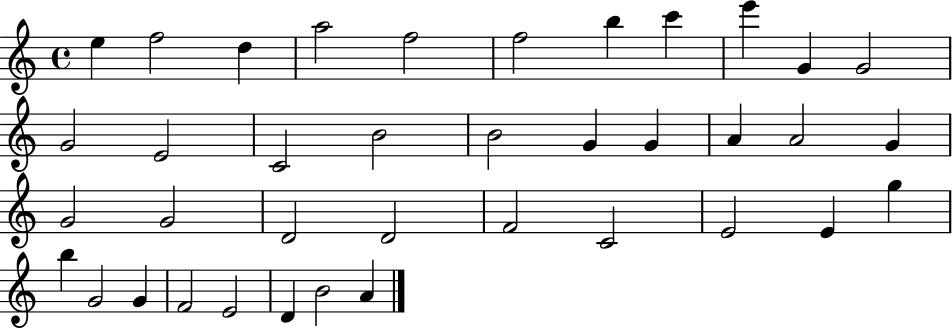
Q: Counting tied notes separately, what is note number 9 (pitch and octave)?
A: E6